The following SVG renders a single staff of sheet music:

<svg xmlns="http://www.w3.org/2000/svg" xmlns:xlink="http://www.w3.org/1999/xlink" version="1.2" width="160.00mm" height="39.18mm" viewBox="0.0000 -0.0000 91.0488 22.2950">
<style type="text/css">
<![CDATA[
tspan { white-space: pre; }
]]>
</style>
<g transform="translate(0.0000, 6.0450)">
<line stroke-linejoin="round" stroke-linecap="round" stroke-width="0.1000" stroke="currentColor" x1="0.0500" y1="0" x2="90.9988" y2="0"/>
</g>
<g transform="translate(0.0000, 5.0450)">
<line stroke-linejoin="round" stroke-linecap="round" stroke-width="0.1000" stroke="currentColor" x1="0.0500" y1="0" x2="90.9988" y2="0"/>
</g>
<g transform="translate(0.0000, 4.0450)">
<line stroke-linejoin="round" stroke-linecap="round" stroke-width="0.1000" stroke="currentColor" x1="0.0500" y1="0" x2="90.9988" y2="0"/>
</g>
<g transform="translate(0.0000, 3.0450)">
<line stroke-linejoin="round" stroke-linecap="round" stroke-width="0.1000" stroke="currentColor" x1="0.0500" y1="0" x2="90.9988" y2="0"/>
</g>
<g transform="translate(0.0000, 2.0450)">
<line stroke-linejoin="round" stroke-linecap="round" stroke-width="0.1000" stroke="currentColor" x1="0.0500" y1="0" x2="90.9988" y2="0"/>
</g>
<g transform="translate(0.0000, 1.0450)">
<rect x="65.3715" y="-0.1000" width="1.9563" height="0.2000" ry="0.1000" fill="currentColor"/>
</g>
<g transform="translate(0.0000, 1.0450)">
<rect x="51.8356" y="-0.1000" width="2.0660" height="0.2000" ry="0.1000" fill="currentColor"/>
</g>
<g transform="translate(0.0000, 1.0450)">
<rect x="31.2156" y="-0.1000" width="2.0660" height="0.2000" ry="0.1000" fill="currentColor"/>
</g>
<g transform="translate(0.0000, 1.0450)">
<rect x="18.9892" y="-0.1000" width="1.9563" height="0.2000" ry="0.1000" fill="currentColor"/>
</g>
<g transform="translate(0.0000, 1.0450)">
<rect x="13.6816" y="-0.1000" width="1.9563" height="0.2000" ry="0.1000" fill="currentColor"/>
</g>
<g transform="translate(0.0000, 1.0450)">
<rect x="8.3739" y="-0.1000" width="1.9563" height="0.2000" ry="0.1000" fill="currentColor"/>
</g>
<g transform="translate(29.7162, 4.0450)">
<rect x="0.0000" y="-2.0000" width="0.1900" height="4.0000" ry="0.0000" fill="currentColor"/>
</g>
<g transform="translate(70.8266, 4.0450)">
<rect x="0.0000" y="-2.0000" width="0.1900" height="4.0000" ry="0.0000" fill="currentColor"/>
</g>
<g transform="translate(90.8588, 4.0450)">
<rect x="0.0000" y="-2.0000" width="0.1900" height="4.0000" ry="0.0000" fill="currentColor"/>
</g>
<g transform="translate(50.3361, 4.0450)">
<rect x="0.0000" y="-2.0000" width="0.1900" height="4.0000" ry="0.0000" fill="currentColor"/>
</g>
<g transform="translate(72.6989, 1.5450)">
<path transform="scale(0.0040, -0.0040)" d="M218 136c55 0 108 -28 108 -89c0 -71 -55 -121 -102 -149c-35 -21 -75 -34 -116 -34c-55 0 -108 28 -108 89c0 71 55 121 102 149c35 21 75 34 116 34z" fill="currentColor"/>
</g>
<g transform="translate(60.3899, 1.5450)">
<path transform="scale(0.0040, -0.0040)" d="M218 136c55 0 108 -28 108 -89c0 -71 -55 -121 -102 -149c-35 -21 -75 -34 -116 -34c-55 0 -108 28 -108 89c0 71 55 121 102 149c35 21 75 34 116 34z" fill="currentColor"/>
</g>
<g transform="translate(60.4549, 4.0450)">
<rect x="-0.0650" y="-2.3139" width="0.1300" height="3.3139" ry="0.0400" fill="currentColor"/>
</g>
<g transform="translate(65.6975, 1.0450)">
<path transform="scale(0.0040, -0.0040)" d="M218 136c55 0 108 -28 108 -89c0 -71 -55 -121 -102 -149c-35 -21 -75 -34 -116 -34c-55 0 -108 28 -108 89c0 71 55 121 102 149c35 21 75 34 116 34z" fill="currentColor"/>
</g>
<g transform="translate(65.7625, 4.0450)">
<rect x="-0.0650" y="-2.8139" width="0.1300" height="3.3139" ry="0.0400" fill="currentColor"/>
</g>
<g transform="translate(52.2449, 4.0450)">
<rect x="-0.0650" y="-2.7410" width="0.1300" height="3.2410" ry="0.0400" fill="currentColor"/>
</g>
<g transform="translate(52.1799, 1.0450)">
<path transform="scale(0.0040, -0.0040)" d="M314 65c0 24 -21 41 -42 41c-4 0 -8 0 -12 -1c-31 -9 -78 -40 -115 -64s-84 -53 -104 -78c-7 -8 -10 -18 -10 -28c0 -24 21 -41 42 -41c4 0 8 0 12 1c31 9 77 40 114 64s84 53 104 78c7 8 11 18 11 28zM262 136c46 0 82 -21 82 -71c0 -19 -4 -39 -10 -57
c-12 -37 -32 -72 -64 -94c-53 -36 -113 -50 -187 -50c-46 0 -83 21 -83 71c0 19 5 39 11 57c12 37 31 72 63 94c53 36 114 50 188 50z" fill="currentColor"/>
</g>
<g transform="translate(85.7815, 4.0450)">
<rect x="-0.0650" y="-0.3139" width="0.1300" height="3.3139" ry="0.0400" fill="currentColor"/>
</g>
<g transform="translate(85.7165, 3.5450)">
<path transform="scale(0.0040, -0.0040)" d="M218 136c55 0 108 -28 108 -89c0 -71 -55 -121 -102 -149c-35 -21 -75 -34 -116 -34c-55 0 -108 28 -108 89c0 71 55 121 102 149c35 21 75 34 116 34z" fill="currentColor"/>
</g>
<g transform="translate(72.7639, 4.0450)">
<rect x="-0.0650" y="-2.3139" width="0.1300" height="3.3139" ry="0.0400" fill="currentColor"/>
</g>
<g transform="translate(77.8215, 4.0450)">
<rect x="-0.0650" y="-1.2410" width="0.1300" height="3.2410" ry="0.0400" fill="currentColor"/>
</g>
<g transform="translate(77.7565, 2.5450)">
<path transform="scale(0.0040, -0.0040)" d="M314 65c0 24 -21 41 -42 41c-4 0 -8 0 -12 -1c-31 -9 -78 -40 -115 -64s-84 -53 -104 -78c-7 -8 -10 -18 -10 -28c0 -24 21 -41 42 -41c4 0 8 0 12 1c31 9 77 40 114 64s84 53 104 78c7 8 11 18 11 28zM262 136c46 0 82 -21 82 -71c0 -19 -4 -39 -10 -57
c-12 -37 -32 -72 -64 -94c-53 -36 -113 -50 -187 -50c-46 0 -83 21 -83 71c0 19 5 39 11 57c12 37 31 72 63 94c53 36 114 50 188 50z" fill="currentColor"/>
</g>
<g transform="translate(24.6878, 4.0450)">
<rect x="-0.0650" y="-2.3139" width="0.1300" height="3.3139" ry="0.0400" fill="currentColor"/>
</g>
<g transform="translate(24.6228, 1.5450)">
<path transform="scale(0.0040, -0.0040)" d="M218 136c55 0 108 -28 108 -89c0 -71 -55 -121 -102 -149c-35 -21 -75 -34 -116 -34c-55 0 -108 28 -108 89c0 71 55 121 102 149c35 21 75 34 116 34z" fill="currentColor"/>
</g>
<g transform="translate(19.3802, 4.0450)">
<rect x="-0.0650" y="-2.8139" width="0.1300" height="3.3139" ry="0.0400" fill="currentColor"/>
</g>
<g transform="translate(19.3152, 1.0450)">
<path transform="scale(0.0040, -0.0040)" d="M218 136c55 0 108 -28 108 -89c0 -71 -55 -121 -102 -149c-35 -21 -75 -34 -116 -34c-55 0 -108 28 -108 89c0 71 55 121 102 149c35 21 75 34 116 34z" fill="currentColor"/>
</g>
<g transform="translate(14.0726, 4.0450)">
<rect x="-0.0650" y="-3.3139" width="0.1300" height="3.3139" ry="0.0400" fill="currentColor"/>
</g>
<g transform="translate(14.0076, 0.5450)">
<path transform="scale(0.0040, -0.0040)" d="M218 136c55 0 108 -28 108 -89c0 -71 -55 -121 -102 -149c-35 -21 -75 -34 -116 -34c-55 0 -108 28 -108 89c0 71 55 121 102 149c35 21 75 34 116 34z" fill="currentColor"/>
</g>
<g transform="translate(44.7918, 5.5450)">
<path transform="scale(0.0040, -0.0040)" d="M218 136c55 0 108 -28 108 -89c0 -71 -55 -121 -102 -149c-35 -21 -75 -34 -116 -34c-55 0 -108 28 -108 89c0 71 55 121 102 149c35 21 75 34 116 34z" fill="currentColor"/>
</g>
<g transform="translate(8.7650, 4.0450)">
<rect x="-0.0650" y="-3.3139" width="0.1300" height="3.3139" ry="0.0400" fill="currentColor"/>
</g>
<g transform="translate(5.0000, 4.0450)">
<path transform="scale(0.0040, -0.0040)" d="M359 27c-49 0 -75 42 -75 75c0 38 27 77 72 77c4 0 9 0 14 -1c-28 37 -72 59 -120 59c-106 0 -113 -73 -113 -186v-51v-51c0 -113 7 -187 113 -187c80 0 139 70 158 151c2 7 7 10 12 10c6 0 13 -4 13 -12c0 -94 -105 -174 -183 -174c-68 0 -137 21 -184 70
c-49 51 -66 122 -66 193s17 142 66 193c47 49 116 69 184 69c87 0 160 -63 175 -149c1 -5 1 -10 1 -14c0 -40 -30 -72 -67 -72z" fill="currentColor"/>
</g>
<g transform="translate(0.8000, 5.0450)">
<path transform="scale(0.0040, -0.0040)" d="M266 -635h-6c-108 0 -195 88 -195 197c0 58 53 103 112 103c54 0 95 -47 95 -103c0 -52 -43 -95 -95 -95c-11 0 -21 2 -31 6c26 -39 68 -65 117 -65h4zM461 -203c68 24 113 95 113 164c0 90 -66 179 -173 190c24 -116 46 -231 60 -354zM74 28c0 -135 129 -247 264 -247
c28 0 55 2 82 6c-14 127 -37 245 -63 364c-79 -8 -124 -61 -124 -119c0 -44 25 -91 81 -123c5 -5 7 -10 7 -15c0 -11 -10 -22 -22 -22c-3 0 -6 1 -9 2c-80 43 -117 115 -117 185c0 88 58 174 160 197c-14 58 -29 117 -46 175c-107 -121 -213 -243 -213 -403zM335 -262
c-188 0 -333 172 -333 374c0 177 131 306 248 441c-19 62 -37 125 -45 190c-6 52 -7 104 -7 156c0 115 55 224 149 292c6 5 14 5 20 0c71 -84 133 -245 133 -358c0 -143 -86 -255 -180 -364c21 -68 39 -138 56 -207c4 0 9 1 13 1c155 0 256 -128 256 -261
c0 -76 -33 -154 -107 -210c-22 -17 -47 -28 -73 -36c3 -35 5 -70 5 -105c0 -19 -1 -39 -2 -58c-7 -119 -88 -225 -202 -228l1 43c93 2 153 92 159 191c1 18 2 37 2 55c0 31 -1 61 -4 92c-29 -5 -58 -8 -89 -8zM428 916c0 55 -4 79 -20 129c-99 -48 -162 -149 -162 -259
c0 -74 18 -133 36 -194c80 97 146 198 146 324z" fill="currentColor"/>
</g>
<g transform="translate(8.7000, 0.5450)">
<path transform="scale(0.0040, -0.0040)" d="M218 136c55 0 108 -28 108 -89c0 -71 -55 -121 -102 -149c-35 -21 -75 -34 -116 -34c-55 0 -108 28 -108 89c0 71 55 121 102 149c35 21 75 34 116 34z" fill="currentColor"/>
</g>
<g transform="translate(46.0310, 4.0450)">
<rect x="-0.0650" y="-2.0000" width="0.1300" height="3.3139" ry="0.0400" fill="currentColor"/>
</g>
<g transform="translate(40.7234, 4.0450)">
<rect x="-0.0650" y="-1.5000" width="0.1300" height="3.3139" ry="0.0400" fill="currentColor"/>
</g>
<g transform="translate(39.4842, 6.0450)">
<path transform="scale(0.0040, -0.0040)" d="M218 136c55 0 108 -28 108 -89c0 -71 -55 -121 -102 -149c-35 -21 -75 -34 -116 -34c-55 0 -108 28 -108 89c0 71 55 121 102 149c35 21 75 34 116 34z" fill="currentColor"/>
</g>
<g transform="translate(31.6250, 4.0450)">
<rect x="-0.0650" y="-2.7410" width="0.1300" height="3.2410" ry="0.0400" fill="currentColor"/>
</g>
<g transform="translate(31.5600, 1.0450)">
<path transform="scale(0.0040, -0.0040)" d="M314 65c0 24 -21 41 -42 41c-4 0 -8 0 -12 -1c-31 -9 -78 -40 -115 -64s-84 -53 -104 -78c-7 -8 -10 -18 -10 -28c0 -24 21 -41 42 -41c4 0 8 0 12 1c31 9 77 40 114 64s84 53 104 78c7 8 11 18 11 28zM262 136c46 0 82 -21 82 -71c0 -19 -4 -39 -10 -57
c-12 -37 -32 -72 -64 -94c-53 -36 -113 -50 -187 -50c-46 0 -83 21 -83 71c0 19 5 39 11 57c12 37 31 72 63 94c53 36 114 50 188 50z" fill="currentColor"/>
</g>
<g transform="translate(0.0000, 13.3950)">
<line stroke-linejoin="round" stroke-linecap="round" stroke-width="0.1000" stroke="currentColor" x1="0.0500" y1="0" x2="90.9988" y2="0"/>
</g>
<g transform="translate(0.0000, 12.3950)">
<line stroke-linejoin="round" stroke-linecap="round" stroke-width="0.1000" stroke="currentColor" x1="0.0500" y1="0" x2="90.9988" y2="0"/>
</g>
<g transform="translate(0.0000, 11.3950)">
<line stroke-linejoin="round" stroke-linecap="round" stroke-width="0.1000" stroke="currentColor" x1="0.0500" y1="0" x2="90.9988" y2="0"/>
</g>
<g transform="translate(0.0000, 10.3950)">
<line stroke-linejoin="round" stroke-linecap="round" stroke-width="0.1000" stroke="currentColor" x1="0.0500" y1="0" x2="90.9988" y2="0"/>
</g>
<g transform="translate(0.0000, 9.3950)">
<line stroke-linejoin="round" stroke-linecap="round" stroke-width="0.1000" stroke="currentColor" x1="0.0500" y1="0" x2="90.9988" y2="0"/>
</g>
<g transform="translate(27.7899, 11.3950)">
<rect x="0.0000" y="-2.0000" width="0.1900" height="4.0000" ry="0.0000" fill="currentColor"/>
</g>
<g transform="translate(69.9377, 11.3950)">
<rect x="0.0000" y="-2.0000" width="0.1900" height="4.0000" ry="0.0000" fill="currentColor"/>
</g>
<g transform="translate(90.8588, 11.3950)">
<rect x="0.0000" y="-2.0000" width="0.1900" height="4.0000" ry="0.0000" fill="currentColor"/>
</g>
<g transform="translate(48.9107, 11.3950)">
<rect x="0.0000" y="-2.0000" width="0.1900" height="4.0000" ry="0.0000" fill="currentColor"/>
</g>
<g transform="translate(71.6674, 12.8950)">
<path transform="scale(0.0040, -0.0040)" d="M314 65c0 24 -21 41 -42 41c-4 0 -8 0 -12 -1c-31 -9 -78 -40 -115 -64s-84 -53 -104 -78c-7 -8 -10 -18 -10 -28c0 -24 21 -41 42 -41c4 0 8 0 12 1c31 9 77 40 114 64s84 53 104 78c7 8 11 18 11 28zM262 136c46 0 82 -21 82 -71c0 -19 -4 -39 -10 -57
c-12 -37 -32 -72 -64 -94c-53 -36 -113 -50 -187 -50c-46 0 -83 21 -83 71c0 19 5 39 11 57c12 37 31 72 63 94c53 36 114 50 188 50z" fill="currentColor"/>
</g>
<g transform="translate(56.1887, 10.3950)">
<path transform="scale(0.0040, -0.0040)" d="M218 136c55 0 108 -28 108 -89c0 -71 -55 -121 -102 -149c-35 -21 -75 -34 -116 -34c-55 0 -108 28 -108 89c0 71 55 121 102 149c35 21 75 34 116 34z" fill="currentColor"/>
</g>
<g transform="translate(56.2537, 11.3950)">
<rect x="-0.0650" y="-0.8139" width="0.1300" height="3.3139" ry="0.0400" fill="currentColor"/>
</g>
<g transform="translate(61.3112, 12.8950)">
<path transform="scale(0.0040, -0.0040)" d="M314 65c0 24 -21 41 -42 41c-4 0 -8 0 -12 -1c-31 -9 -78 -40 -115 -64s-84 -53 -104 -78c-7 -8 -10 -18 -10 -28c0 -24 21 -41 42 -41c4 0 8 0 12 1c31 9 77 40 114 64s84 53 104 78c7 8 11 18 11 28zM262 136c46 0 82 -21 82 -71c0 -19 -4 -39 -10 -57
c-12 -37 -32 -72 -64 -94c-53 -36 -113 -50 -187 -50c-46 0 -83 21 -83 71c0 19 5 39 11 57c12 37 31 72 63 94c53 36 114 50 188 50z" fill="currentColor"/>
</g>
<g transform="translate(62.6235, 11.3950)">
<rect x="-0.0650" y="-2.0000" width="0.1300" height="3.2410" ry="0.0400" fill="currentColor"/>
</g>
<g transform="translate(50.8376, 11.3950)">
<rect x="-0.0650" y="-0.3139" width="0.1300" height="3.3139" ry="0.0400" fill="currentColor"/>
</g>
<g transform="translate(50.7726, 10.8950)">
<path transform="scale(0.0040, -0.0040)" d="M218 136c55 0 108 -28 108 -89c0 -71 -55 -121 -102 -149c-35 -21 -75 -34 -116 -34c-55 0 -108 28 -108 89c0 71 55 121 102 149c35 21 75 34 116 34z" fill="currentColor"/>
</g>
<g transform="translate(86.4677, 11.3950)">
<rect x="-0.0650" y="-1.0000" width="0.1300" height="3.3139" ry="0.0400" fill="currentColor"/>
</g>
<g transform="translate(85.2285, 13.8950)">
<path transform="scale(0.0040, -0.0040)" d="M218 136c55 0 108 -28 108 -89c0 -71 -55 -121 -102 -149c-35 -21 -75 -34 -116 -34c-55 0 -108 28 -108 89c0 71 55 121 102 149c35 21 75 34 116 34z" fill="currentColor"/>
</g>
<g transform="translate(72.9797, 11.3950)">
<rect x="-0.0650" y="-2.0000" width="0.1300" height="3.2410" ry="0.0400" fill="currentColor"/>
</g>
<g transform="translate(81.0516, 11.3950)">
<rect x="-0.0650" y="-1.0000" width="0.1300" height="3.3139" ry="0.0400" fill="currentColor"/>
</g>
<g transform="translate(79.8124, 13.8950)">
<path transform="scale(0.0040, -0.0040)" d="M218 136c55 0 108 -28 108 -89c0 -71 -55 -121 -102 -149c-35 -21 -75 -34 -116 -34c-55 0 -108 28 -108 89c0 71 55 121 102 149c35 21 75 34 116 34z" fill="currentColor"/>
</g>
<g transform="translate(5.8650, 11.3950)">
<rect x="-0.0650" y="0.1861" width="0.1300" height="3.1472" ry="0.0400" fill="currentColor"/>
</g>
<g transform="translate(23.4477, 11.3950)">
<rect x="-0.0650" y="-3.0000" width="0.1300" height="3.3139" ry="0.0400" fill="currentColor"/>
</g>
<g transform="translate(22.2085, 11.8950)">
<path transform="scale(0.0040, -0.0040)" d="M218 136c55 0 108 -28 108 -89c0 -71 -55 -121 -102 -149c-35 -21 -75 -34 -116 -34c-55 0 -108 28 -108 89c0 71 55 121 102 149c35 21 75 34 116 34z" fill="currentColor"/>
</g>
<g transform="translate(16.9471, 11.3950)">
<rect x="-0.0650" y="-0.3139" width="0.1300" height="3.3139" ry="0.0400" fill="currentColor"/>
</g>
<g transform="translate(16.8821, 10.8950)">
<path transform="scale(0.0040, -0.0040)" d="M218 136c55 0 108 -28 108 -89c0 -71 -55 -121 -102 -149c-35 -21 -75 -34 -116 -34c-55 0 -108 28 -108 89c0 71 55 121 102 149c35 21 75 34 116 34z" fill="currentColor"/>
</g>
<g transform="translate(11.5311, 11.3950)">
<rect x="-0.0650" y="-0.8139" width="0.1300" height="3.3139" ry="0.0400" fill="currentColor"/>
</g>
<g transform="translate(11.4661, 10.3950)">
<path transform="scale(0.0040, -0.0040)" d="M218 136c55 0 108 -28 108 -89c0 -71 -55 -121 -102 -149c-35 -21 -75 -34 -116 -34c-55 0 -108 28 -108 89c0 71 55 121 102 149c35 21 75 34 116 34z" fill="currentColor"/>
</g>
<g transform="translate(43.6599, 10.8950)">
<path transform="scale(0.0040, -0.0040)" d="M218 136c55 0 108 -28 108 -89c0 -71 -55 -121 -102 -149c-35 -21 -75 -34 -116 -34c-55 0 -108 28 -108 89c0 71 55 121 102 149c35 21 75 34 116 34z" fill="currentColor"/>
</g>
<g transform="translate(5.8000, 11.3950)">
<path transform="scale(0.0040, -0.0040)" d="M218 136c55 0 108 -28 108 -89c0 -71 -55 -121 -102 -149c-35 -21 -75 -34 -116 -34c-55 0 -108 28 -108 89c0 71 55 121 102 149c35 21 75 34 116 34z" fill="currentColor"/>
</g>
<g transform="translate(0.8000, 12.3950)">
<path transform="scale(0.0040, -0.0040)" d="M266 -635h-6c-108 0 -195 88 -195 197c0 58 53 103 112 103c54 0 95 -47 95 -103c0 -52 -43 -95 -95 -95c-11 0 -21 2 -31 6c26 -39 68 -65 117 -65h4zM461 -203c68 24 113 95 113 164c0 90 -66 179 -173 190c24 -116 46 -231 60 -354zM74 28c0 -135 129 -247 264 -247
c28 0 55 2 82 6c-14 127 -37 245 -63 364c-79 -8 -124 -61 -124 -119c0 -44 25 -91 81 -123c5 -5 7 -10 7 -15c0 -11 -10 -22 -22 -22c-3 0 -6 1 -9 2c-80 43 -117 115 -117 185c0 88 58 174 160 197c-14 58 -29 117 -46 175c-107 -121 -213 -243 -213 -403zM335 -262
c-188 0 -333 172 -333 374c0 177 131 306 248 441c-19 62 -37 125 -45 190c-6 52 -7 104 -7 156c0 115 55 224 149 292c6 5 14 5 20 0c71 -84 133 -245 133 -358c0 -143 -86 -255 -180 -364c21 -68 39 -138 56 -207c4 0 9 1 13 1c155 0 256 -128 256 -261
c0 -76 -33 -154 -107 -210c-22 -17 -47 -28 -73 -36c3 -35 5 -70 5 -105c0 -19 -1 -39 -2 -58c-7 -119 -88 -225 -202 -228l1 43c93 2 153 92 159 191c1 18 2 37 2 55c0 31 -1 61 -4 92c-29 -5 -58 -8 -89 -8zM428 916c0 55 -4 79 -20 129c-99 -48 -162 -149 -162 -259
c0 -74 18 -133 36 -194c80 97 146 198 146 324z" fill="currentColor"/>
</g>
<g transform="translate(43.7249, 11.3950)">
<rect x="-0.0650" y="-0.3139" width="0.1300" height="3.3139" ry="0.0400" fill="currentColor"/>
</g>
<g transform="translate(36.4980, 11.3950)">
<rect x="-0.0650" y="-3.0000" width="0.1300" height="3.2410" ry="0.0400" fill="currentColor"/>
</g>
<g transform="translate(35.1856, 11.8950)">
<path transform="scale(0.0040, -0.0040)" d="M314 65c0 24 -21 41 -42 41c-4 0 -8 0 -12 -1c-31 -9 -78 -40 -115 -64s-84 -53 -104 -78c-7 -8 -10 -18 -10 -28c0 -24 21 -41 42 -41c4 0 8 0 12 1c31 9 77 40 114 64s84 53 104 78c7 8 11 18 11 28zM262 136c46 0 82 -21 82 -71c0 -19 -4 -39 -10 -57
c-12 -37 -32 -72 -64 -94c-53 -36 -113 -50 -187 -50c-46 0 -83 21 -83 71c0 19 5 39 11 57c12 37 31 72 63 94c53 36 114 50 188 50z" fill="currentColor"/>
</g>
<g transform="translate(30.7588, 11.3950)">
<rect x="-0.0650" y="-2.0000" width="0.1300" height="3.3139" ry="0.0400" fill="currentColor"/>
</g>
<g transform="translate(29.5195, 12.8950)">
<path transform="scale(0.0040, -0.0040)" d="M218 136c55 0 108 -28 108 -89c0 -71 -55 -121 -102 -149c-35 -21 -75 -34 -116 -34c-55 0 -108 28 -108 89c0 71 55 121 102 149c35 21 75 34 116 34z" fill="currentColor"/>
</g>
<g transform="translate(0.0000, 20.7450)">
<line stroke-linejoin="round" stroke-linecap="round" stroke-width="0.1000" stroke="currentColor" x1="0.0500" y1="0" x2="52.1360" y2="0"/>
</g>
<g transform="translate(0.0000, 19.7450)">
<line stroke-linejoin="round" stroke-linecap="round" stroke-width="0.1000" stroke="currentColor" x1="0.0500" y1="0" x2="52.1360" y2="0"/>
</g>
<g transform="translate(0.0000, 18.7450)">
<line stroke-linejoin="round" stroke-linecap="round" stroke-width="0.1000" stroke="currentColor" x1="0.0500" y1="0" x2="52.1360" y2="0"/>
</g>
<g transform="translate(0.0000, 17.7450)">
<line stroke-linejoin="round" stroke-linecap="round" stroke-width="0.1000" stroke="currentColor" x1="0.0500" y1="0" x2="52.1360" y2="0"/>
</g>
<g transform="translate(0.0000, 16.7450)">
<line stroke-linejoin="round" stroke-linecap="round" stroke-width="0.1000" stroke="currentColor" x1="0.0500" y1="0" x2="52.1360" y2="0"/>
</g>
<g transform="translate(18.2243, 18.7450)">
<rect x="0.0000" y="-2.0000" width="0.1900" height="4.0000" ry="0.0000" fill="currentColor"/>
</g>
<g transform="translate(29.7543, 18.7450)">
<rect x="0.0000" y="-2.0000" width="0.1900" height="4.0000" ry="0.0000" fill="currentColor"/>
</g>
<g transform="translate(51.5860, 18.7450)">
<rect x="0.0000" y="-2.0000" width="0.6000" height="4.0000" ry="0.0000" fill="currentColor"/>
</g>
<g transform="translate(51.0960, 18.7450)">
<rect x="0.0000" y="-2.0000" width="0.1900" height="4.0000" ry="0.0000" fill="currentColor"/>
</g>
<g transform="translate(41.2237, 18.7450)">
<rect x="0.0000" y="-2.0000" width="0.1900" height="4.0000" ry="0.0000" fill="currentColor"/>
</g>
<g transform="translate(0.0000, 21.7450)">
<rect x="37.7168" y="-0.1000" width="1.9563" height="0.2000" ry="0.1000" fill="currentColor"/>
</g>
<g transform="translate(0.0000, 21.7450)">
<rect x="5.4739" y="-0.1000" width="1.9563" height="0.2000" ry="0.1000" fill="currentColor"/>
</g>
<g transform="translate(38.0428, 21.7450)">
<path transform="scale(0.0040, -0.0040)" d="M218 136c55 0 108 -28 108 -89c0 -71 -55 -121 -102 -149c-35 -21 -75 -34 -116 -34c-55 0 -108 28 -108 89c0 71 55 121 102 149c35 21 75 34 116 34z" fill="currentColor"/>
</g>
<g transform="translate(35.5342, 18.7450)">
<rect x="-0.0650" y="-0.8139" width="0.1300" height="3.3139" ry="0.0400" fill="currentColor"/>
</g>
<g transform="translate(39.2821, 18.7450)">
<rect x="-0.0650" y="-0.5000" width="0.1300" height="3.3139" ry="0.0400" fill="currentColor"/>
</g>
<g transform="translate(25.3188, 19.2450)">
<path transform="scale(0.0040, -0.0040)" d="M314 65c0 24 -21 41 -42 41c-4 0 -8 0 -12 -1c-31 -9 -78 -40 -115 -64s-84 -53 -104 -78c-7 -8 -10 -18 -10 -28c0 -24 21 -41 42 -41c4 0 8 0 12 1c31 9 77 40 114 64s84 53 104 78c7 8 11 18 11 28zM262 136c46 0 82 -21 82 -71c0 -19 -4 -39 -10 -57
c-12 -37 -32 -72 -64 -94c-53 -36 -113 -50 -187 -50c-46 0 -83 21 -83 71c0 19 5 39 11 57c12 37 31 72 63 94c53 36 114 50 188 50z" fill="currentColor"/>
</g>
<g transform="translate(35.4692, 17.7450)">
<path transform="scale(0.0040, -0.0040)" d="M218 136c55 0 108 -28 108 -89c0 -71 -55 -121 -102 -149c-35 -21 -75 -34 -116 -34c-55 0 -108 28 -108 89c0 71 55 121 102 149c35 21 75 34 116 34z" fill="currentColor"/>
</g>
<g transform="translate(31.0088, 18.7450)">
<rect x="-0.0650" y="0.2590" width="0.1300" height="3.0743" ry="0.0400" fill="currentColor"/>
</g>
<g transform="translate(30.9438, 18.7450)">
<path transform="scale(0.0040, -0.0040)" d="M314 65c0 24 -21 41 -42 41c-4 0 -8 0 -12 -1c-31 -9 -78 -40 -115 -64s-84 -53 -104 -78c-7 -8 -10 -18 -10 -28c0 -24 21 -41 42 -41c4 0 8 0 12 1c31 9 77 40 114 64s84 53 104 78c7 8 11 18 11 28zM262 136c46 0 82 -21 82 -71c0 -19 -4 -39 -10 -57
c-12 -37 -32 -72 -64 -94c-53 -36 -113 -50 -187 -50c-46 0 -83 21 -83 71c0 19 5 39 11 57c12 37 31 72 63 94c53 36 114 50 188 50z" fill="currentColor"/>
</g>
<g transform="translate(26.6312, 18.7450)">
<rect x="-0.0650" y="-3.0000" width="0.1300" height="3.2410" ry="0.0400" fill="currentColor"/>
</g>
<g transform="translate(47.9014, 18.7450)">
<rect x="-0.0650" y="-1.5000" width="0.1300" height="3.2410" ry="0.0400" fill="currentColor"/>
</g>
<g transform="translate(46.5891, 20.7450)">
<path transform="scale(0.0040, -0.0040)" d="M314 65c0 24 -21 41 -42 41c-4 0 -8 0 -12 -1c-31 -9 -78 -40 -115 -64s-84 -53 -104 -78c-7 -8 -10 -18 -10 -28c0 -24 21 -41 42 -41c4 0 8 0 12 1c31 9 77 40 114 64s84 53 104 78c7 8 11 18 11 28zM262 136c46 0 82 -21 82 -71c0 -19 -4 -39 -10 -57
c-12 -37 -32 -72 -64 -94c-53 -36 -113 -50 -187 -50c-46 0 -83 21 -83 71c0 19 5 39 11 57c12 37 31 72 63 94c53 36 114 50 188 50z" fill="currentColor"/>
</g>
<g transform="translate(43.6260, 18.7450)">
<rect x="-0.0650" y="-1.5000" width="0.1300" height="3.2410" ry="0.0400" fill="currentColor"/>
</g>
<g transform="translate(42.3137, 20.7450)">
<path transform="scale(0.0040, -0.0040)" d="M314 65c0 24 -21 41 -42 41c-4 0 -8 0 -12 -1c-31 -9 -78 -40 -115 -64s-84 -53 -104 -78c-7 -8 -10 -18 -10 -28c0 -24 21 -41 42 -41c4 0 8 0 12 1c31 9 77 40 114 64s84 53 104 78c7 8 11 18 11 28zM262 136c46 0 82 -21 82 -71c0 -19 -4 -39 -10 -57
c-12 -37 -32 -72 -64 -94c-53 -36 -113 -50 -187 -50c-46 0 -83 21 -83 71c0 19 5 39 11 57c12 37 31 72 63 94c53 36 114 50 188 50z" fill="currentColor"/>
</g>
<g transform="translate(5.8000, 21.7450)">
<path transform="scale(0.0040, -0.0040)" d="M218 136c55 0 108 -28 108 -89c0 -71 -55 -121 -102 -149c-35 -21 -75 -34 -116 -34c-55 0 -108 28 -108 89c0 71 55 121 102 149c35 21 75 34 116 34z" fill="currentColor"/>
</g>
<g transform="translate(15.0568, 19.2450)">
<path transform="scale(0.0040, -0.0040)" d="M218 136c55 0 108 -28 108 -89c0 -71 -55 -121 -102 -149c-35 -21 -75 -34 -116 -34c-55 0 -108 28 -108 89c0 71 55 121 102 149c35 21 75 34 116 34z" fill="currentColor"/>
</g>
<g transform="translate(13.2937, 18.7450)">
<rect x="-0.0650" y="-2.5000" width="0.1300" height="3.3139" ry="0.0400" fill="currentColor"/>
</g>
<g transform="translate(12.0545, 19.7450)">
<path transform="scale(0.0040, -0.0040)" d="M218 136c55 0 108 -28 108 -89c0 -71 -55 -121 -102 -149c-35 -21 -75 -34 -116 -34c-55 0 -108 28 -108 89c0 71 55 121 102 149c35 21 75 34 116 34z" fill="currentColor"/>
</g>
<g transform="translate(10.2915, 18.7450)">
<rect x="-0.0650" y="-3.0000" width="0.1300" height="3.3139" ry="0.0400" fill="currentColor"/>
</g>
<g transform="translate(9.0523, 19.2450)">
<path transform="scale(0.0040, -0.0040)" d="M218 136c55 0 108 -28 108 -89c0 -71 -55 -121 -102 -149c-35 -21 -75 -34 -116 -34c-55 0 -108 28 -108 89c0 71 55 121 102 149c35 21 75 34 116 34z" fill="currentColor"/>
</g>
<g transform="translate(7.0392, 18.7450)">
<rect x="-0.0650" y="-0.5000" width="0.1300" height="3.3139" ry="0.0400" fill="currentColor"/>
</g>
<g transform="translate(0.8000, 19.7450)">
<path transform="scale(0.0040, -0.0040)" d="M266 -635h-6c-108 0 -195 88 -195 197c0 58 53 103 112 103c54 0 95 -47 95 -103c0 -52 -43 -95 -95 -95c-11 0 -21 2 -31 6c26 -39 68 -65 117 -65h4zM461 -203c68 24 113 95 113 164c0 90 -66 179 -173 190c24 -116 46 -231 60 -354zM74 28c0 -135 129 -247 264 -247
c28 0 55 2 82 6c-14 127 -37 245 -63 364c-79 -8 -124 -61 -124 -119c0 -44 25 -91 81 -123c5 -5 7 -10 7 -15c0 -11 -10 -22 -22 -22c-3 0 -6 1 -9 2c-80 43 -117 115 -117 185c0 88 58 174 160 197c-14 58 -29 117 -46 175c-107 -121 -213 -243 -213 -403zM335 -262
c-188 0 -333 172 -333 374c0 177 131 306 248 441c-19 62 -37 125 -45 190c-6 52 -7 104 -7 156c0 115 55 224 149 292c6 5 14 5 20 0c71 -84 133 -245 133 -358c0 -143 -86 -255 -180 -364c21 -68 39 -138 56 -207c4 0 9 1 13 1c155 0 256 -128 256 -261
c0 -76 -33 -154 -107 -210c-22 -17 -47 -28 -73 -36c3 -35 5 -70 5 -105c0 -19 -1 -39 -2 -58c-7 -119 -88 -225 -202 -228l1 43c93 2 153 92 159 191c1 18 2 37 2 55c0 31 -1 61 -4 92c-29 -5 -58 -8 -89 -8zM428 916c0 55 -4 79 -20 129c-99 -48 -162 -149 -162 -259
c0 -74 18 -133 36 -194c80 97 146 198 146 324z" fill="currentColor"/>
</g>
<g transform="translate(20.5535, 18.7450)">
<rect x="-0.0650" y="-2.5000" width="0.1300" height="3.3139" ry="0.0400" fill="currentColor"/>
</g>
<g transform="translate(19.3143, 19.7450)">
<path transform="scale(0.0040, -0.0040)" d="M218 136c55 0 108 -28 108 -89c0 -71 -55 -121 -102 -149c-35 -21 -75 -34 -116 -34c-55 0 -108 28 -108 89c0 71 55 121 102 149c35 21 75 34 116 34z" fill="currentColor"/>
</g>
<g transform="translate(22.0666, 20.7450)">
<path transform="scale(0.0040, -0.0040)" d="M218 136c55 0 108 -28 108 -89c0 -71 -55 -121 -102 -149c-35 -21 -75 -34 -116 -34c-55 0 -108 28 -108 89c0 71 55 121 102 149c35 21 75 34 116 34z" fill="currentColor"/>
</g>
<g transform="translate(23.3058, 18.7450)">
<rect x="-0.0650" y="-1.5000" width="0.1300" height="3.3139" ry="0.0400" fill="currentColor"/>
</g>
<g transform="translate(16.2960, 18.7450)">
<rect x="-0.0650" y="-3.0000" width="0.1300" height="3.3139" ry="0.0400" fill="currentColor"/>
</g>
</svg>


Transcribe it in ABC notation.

X:1
T:
M:C
L:1/8
K:C
b2 b2 a2 g2 | a4 E2 F2 | a4 g2 a2 | g2 e4 c2 |
B2 d2 c2 A2 | F2 A4 c2 | c2 d2 F4 | F4 D2 D2 |
C2 A2 G2 A2 | G2 E2 A4 | B4 d2 C2 | E4 E4 |]